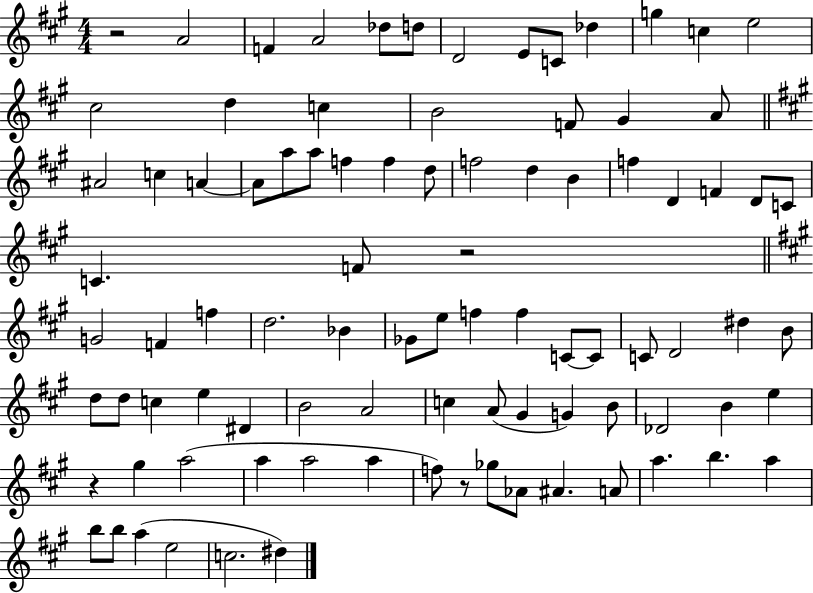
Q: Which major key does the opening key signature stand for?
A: A major